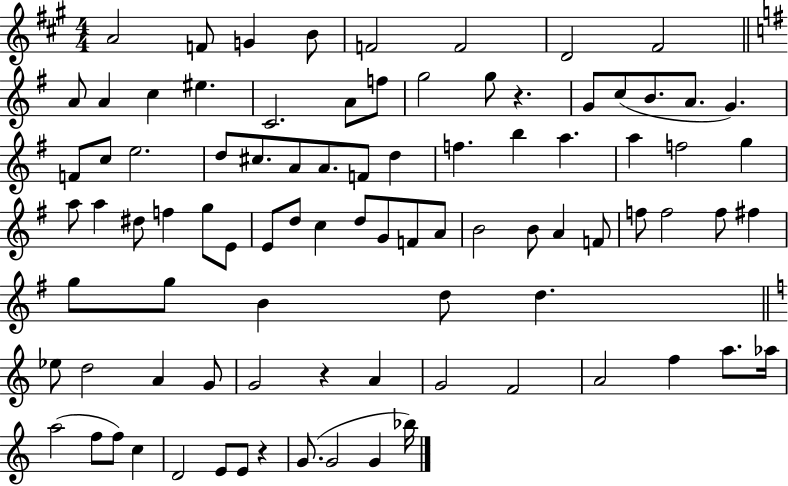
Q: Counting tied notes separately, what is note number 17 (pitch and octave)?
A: G5